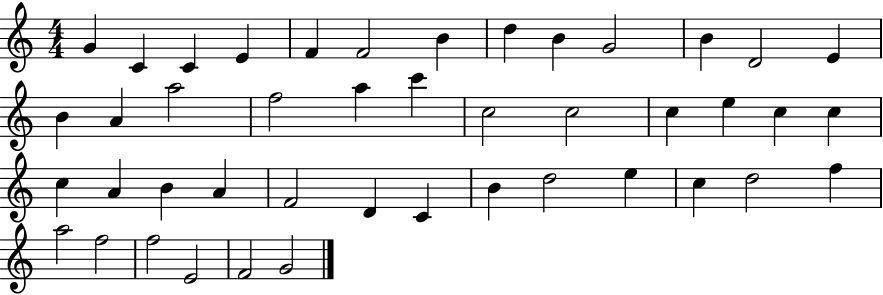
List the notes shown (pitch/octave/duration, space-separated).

G4/q C4/q C4/q E4/q F4/q F4/h B4/q D5/q B4/q G4/h B4/q D4/h E4/q B4/q A4/q A5/h F5/h A5/q C6/q C5/h C5/h C5/q E5/q C5/q C5/q C5/q A4/q B4/q A4/q F4/h D4/q C4/q B4/q D5/h E5/q C5/q D5/h F5/q A5/h F5/h F5/h E4/h F4/h G4/h